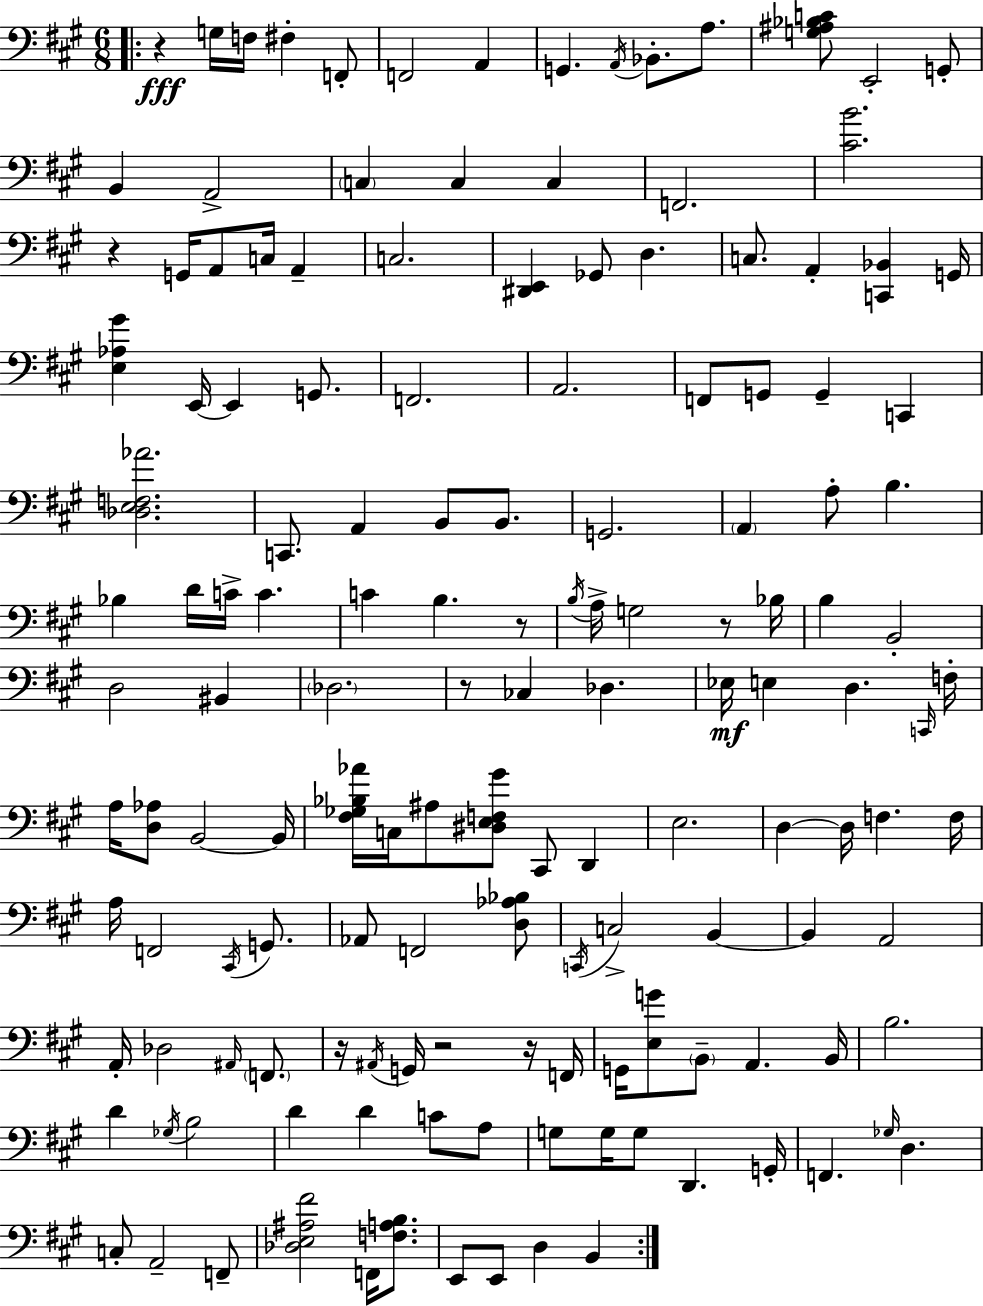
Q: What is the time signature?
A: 6/8